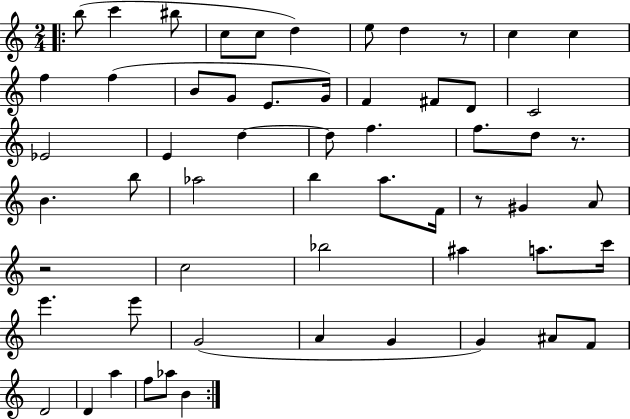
{
  \clef treble
  \numericTimeSignature
  \time 2/4
  \key c \major
  \repeat volta 2 { \bar ".|:" b''8( c'''4 bis''8 | c''8 c''8 d''4) | e''8 d''4 r8 | c''4 c''4 | \break f''4 f''4( | b'8 g'8 e'8. g'16) | f'4 fis'8 d'8 | c'2 | \break ees'2 | e'4 d''4~ | d''8 f''4. | f''8. d''8 r8. | \break b'4. b''8 | aes''2 | b''4 a''8. f'16 | r8 gis'4 a'8 | \break r2 | c''2 | bes''2 | ais''4 a''8. c'''16 | \break e'''4. e'''8 | g'2( | a'4 g'4 | g'4) ais'8 f'8 | \break d'2 | d'4 a''4 | f''8 aes''8 b'4 | }
}